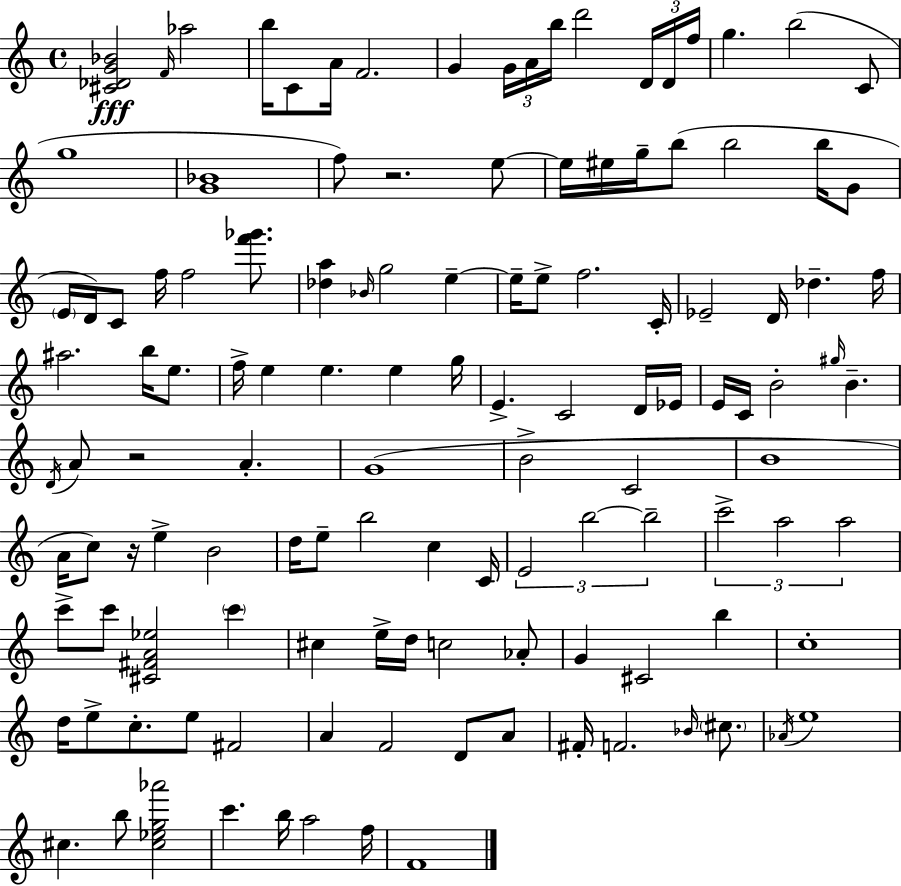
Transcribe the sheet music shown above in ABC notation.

X:1
T:
M:C
L:1/8
K:Am
!fff![^C_DG_B]4 {F/2} _a4 | b/2 C A/2 F6 | G2 (3G/2 A/2 b/2 d'4 (3D/2 D/2 f/2 | g3 (b4 C |
g8 | [G_B]8 | f) z6 e- | e/2 ^e/2 !tenuto!g/2 (b b4 b/2 G |
E/2 D/2) C f/2 f4 [f'_g']3/2 | [_da]2 {_B/2} g4 !tenuto!e2- | !tenuto!e/2 !accent!e f6 .C/2 | !tenuto!_E4 D/2 !tenuto!_d3 f/2 |
^a6 b/2 e3/2 | !accent!f/2 e2 e3 e2 g/2 | !accent!E3 C4 D/2 _E/2 | E/2 C/2 .B4 {^g/2} !tenuto!B3 |
{/D/2} A z4 .A3 | (G8 | !accent!B4 C4 | B8 |
A/2 c) z/2 !accent!e2 B4 | d/2 !tenuto!e b4 c2 C/2 | (3E4 b4- !tenuto!b4 | (3!accent!c'4 a4 a4 |
!accent!c' c' [^C^FA_e]4 =c'2 | ^c2 !accent!e/2 d/2 =c4 ._A | G2 ^C4 b2 | .c8 |
d/2 !accent!e .c3/2 e ^F4 | A2 F4 D A | .^F/2 =F6 {_B/2} ^c3/2 | {/_A/2} e8 |
^c3 b [^c_eg_a']4 | c'3 b/2 a4 f/2 | F8 |]